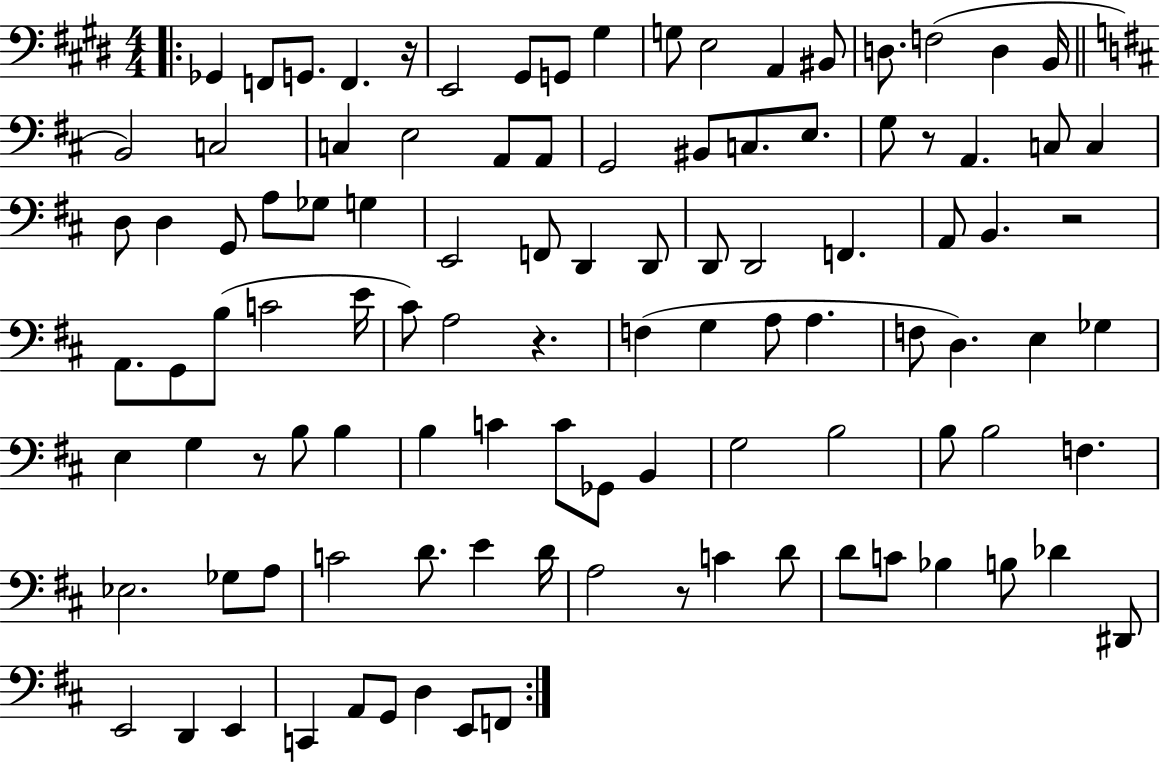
{
  \clef bass
  \numericTimeSignature
  \time 4/4
  \key e \major
  \repeat volta 2 { \bar ".|:" ges,4 f,8 g,8. f,4. r16 | e,2 gis,8 g,8 gis4 | g8 e2 a,4 bis,8 | d8. f2( d4 b,16 | \break \bar "||" \break \key d \major b,2) c2 | c4 e2 a,8 a,8 | g,2 bis,8 c8. e8. | g8 r8 a,4. c8 c4 | \break d8 d4 g,8 a8 ges8 g4 | e,2 f,8 d,4 d,8 | d,8 d,2 f,4. | a,8 b,4. r2 | \break a,8. g,8 b8( c'2 e'16 | cis'8) a2 r4. | f4( g4 a8 a4. | f8 d4.) e4 ges4 | \break e4 g4 r8 b8 b4 | b4 c'4 c'8 ges,8 b,4 | g2 b2 | b8 b2 f4. | \break ees2. ges8 a8 | c'2 d'8. e'4 d'16 | a2 r8 c'4 d'8 | d'8 c'8 bes4 b8 des'4 dis,8 | \break e,2 d,4 e,4 | c,4 a,8 g,8 d4 e,8 f,8 | }
}